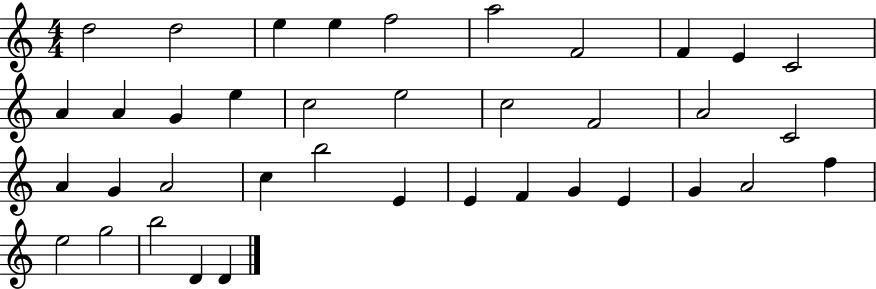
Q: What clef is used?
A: treble